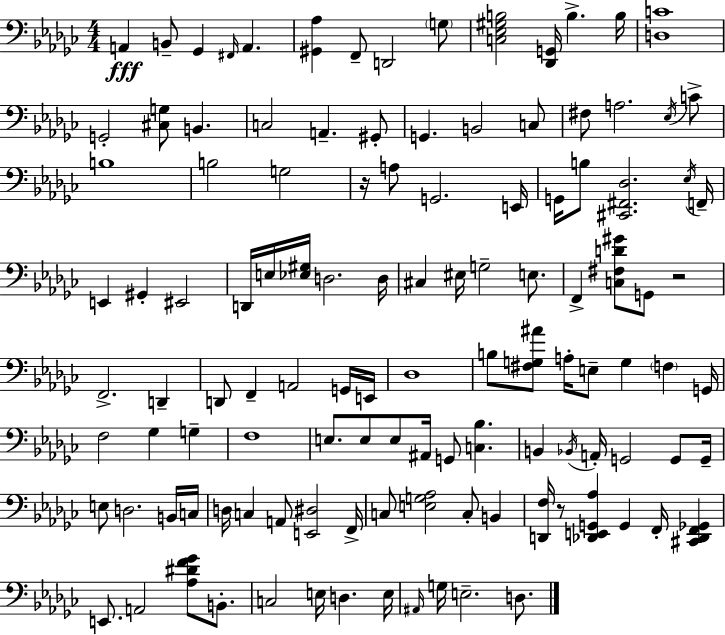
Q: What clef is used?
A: bass